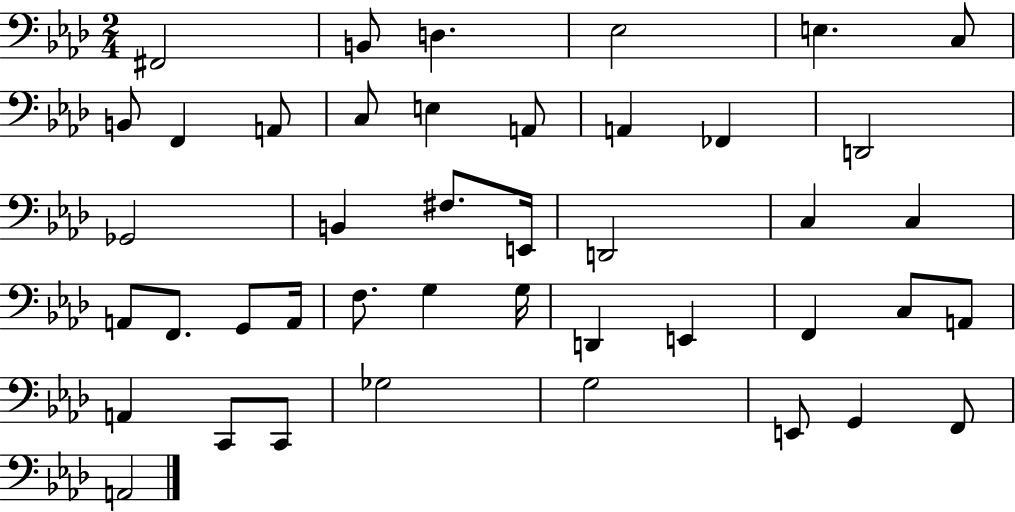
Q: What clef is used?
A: bass